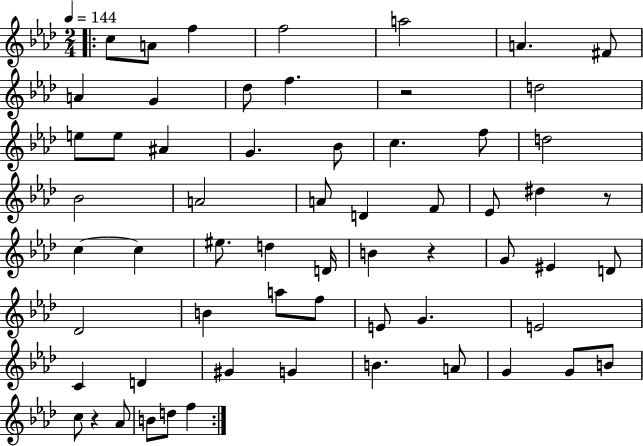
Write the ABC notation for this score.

X:1
T:
M:2/4
L:1/8
Q:1/4=144
K:Ab
|: c =A f2 | f4 | =a4 | =A3 ^F |
=A2 G2 | d f3 | z4 | =d4 |
=e =e ^A2 | G3 B | c3 f | =d4 |
B4 | =A4 | =A =D2 F | E ^d2 z |
c2- c2 | ^e3/2 =d2 =D/2 | =B2 z2 | G ^E2 =D |
D4 | =B2 =a f | =E G3 | =E4 |
C2 =D2 | ^G2 =G2 | =B3 =A | G2 G =B |
c z2 A | =B =d f2 :|